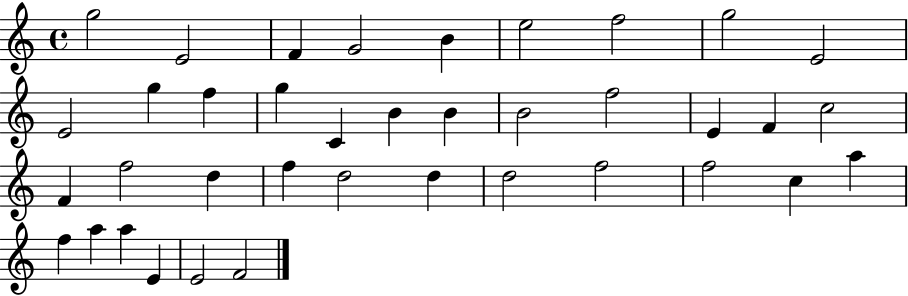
G5/h E4/h F4/q G4/h B4/q E5/h F5/h G5/h E4/h E4/h G5/q F5/q G5/q C4/q B4/q B4/q B4/h F5/h E4/q F4/q C5/h F4/q F5/h D5/q F5/q D5/h D5/q D5/h F5/h F5/h C5/q A5/q F5/q A5/q A5/q E4/q E4/h F4/h